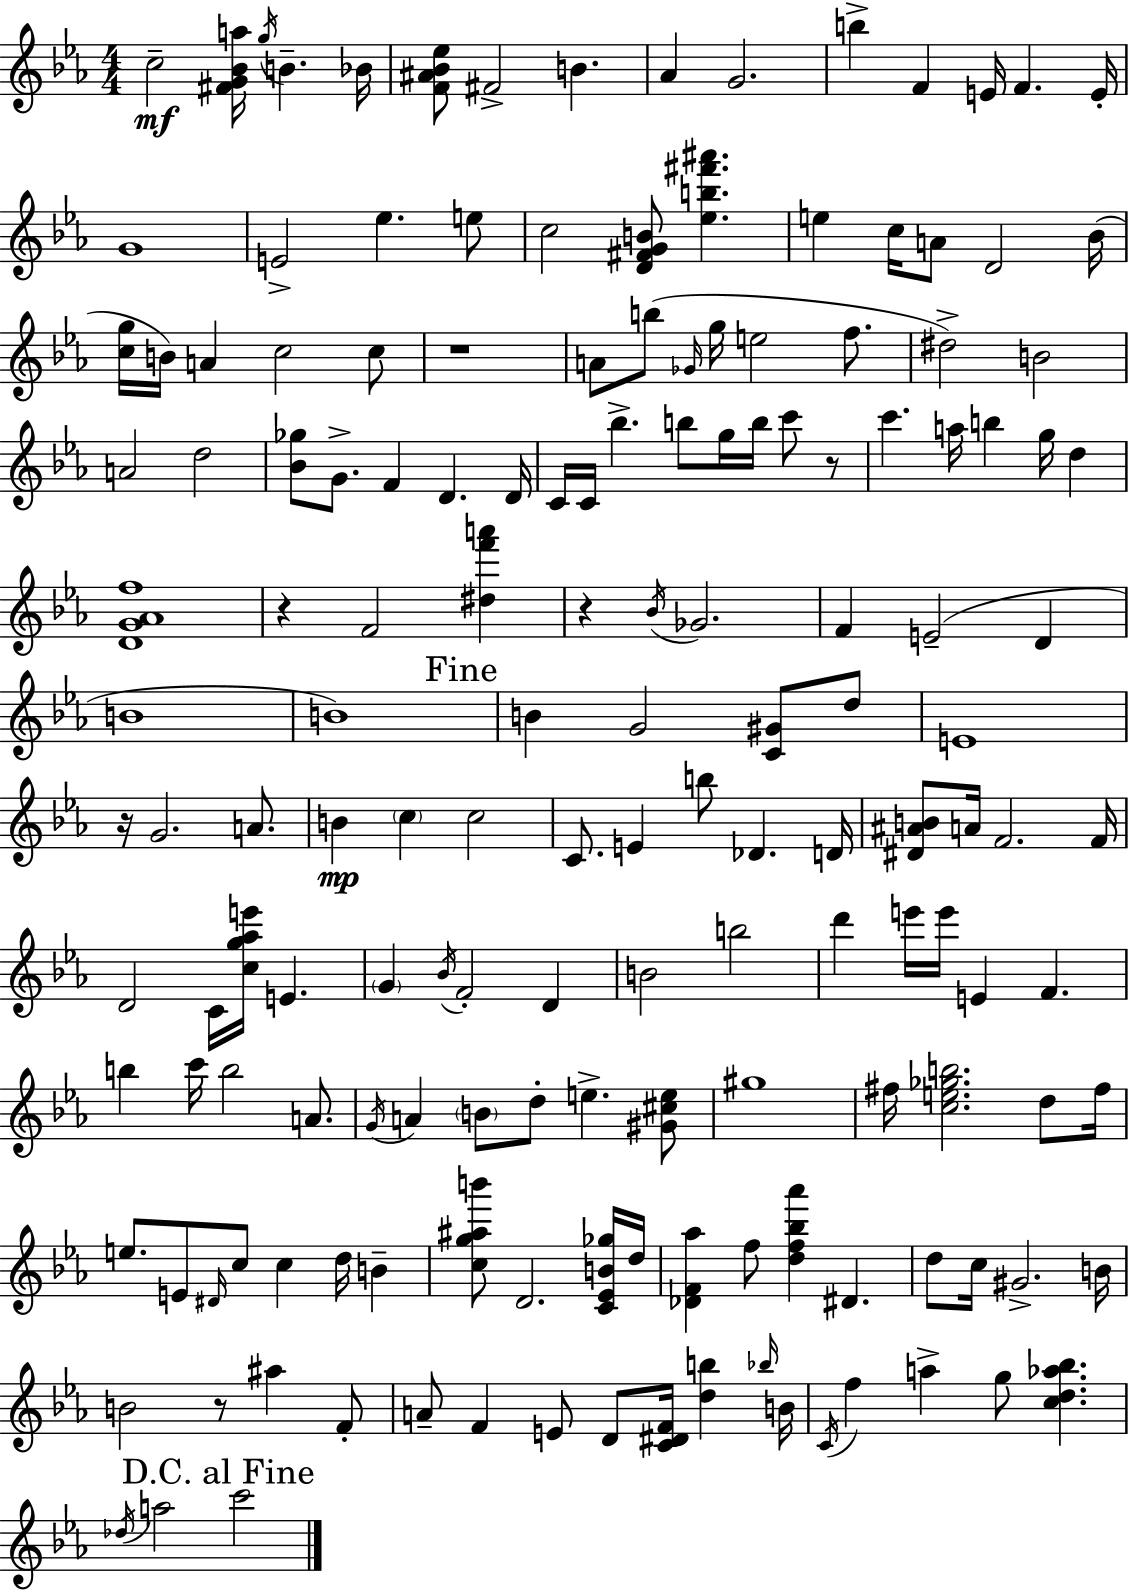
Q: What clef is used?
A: treble